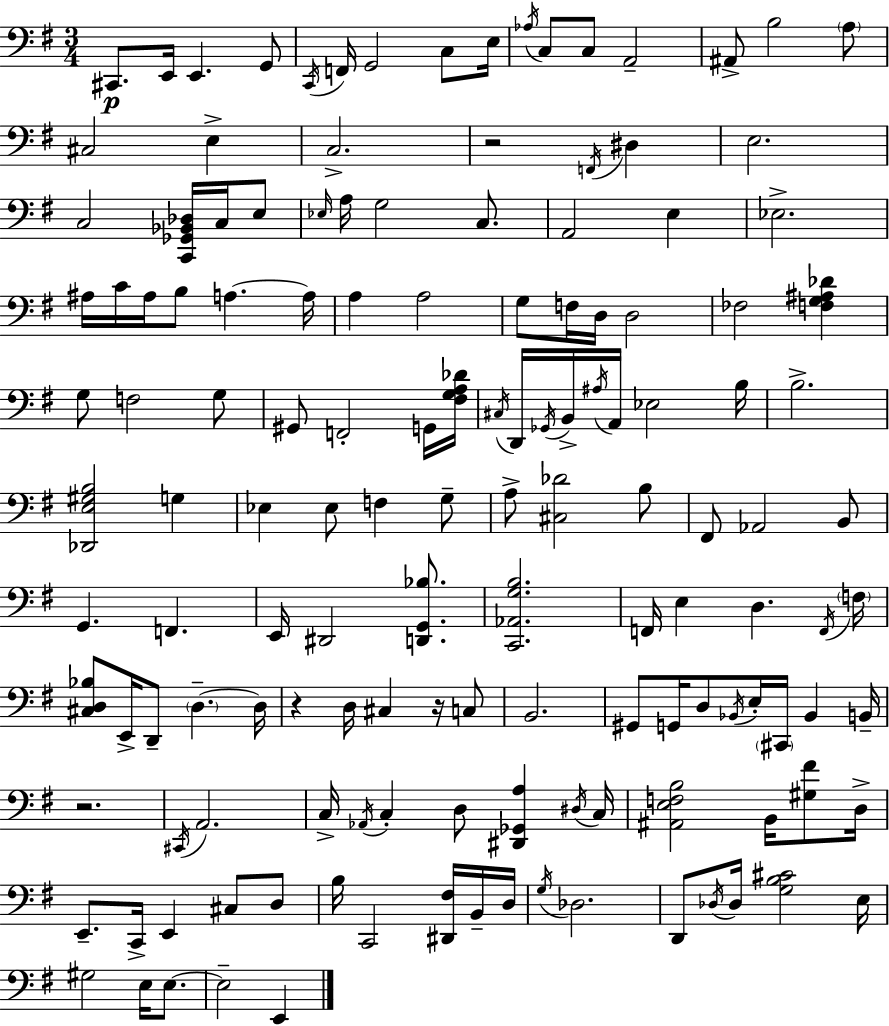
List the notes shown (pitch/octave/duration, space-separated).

C#2/e. E2/s E2/q. G2/e {C2/s} F2/s G2/h C3/e E3/s {Ab3/s} C3/e C3/e A2/h A#2/e B3/h A3/e C#3/h E3/q C3/h. R/h {F2/s} D#3/q E3/h. C3/h [C2,Gb2,Bb2,Db3]/s C3/s E3/e {Eb3/s} A3/s G3/h C3/e. A2/h E3/q Eb3/h. A#3/s C4/s A#3/s B3/e A3/q. A3/s A3/q A3/h G3/e F3/s D3/s D3/h Fb3/h [F3,G3,A#3,Db4]/q G3/e F3/h G3/e G#2/e F2/h G2/s [F#3,G3,A3,Db4]/s {C#3/s} D2/s {Gb2/s} B2/s {A#3/s} A2/s Eb3/h B3/s B3/h. [Db2,E3,G#3,B3]/h G3/q Eb3/q Eb3/e F3/q G3/e A3/e [C#3,Db4]/h B3/e F#2/e Ab2/h B2/e G2/q. F2/q. E2/s D#2/h [D2,G2,Bb3]/e. [C2,Ab2,G3,B3]/h. F2/s E3/q D3/q. {F2/s} F3/s [C#3,D3,Bb3]/e E2/s D2/e D3/q. D3/s R/q D3/s C#3/q R/s C3/e B2/h. G#2/e G2/s D3/e {Bb2/s} E3/s C#2/s Bb2/q B2/s R/h. {C#2/s} A2/h. C3/s {Ab2/s} C3/q D3/e [D#2,Gb2,A3]/q {D#3/s} C3/s [A#2,E3,F3,B3]/h B2/s [G#3,F#4]/e D3/s E2/e. C2/s E2/q C#3/e D3/e B3/s C2/h [D#2,F#3]/s B2/s D3/s {G3/s} Db3/h. D2/e {Db3/s} Db3/s [G3,B3,C#4]/h E3/s G#3/h E3/s E3/e. E3/h E2/q